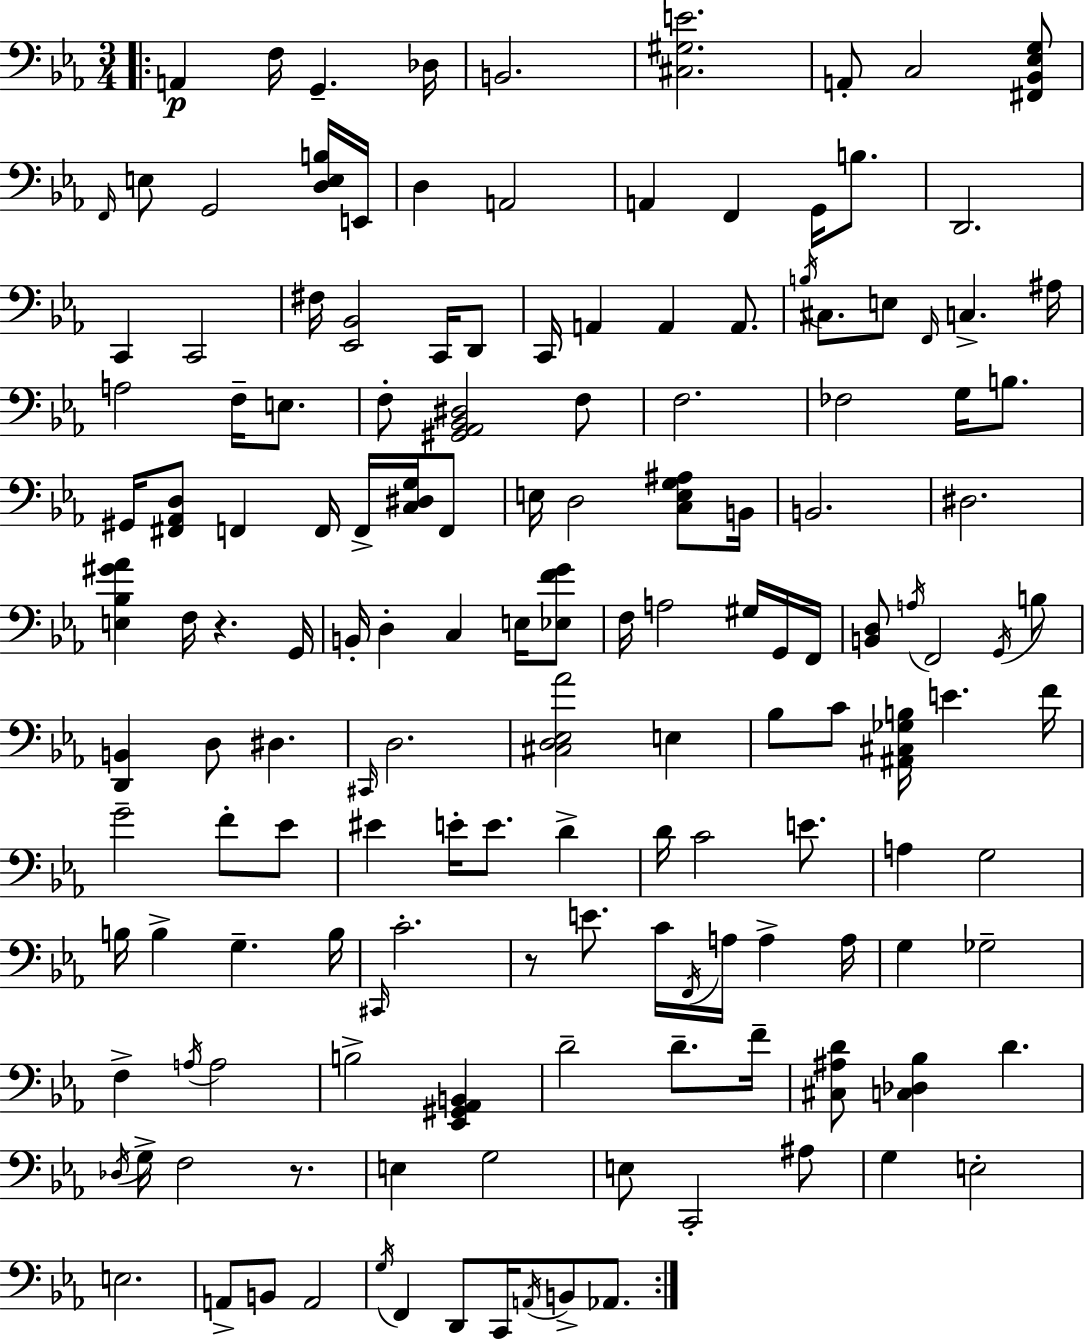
{
  \clef bass
  \numericTimeSignature
  \time 3/4
  \key ees \major
  \repeat volta 2 { \bar ".|:" a,4\p f16 g,4.-- des16 | b,2. | <cis gis e'>2. | a,8-. c2 <fis, bes, ees g>8 | \break \grace { f,16 } e8 g,2 <d e b>16 e,16 | d4 a,2 | a,4 f,4 g,16 b8. | d,2. | \break c,4 c,2 | fis16 <ees, bes,>2 c,16 d,8 | c,16 a,4 a,4 a,8. | \acciaccatura { b16 } cis8. e8 \grace { f,16 } c4.-> ais16 | \break a2 f16-- e8. | f8-. <gis, aes, bes, dis>2 f8 | f2. | fes2 g16 b8. | \break gis,16 <fis, aes, d>8 f,4 f,16 f,16-> <c dis g>16 f,8 | e16 d2 <c e g ais>8 b,16 | b,2. | dis2. | \break <e bes gis' aes'>4 f16 r4. g,16 | b,16-. d4-. c4 e16 <ees f' g'>8 | f16 a2 gis16 g,16 f,16 | <b, d>8 \acciaccatura { a16 } f,2 \acciaccatura { g,16 } b8 | \break <d, b,>4 d8 dis4. | \grace { cis,16 } d2. | <cis d ees aes'>2 e4 | bes8 c'8 <ais, cis ges b>16 e'4. f'16 | \break g'2-- f'8-. ees'8 | eis'4 e'16-. e'8. d'4-> | d'16 c'2 e'8. | a4 g2 | \break b16 b4-> g4.-- b16 | \grace { cis,16 } c'2.-. | r8 e'8. c'16 \acciaccatura { f,16 } a16 a4-> a16 | g4 ges2-- | \break f4-> \acciaccatura { a16 } a2 | b2-> <ees, gis, aes, b,>4 | d'2-- d'8.-- f'16-- | <cis ais d'>8 <c des bes>4 d'4. | \break \acciaccatura { des16 } g16-> f2 r8. | e4 g2 | e8 c,2-. ais8 | g4 e2-. | \break e2. | a,8-> b,8 a,2 | \acciaccatura { g16 } f,4 d,8 c,16 \acciaccatura { a,16 } b,8-> aes,8. | }
}